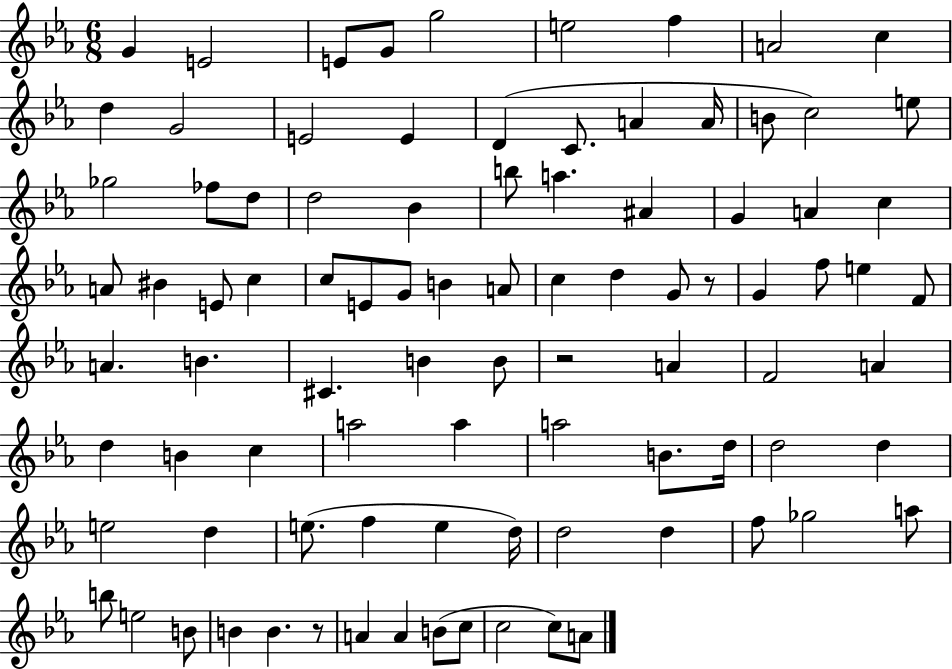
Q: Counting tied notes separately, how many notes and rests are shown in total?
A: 91